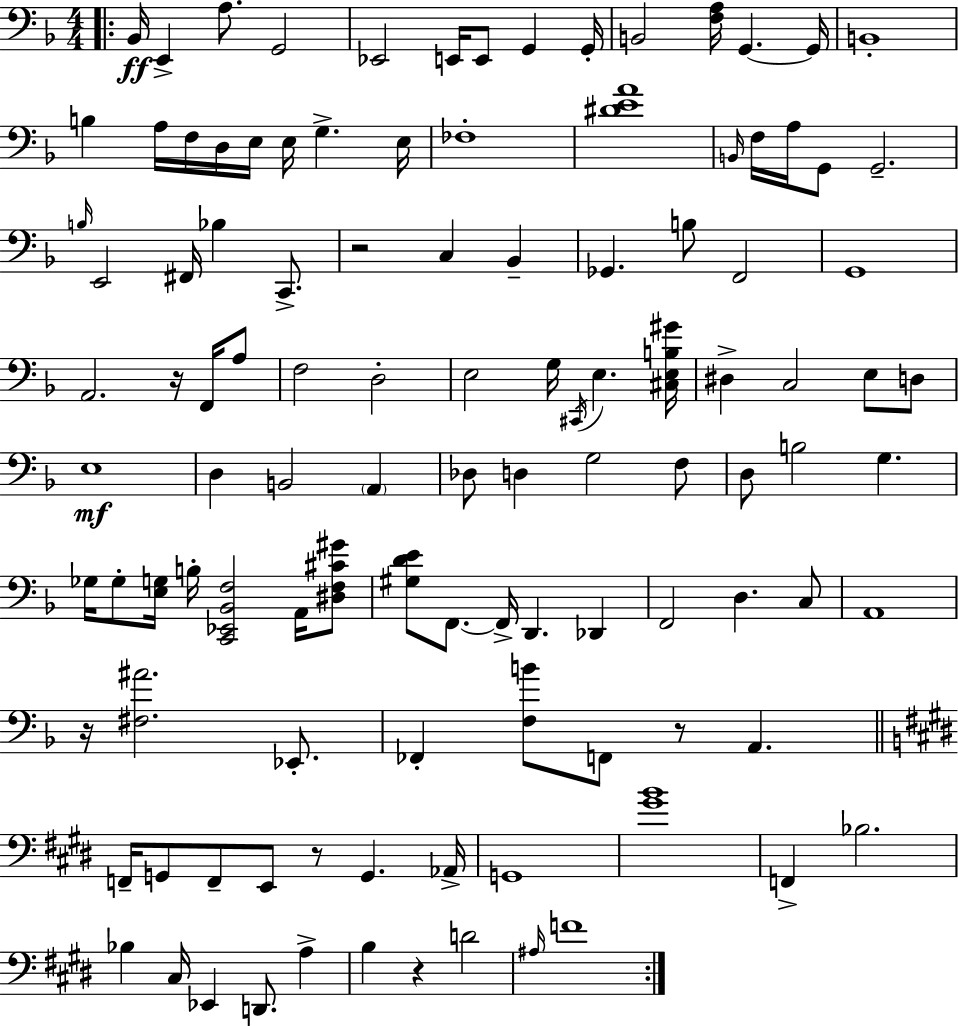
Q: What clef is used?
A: bass